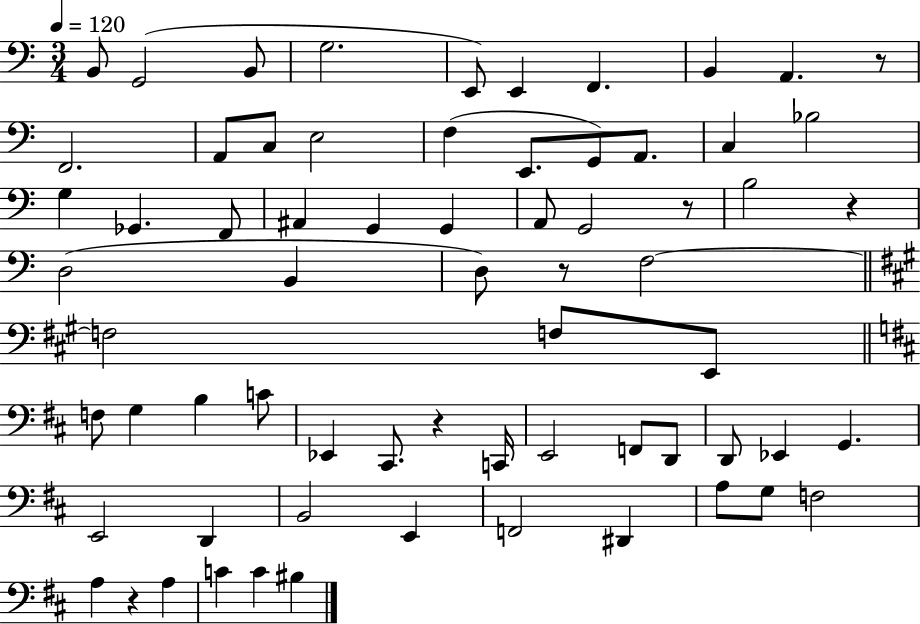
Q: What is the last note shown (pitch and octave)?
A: B#3